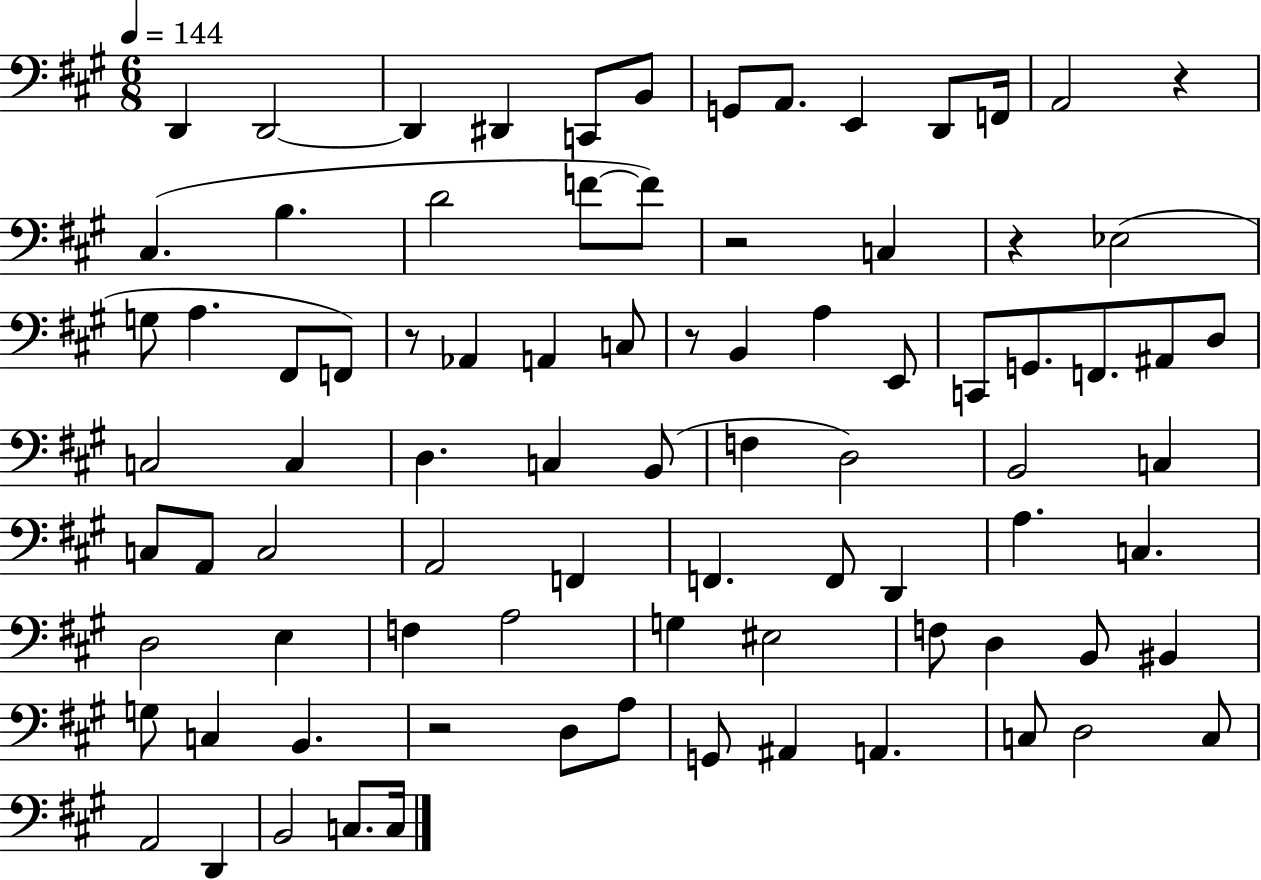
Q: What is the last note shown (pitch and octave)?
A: C3